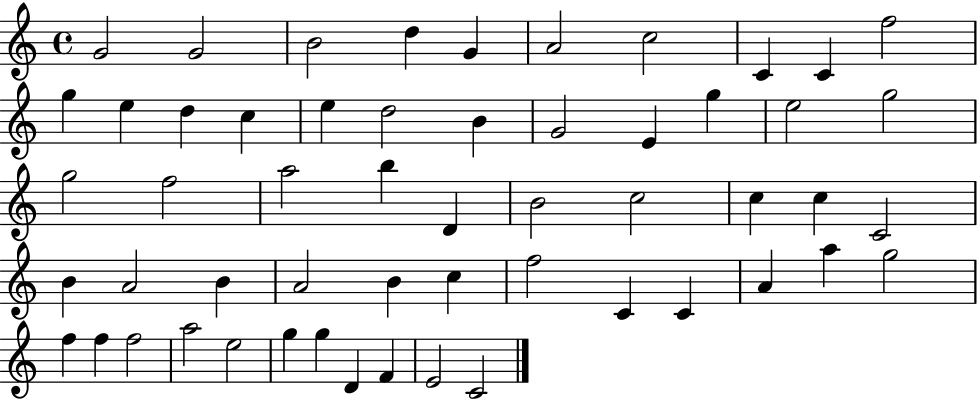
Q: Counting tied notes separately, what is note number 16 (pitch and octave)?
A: D5